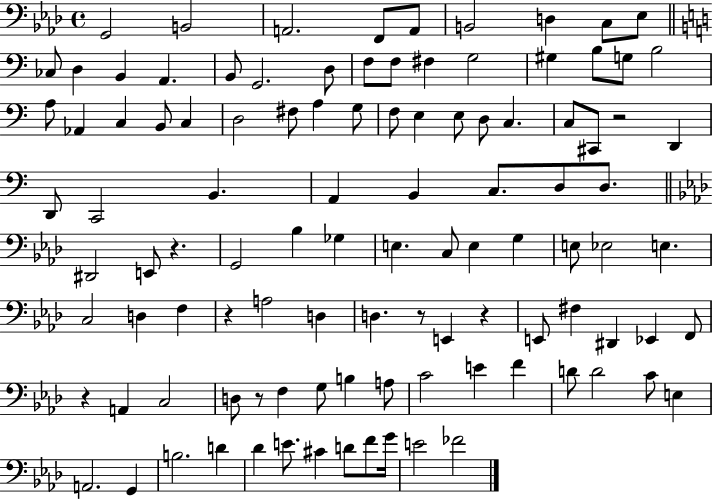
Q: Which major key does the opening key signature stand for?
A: Ab major